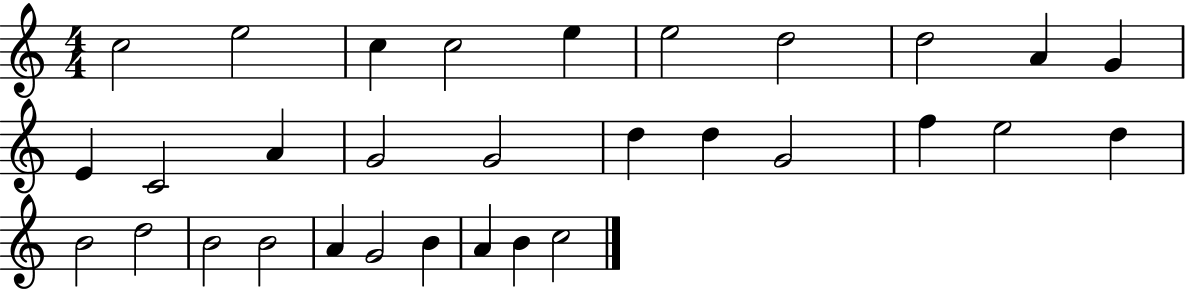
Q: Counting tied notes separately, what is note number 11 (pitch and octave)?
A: E4